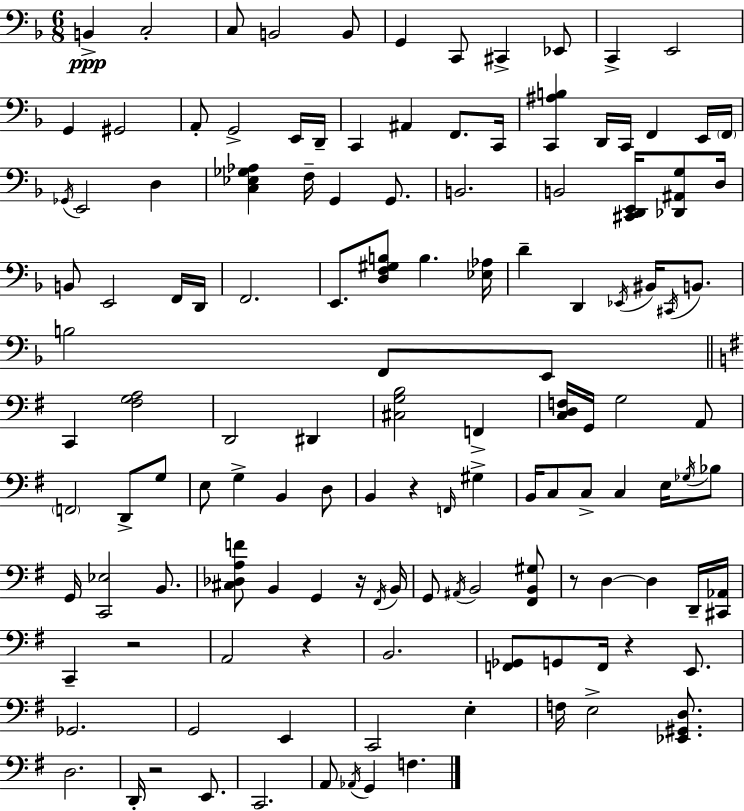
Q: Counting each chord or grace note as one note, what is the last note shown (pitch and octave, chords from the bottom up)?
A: F3